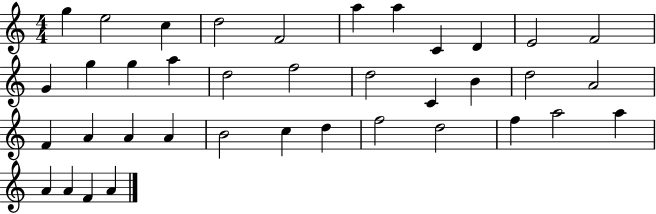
{
  \clef treble
  \numericTimeSignature
  \time 4/4
  \key c \major
  g''4 e''2 c''4 | d''2 f'2 | a''4 a''4 c'4 d'4 | e'2 f'2 | \break g'4 g''4 g''4 a''4 | d''2 f''2 | d''2 c'4 b'4 | d''2 a'2 | \break f'4 a'4 a'4 a'4 | b'2 c''4 d''4 | f''2 d''2 | f''4 a''2 a''4 | \break a'4 a'4 f'4 a'4 | \bar "|."
}